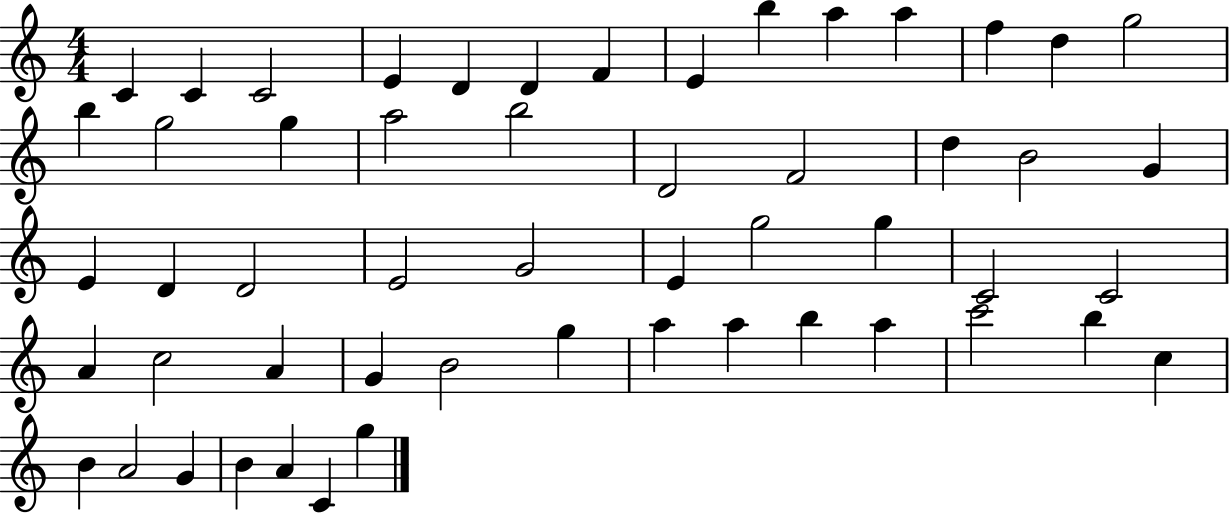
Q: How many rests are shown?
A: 0